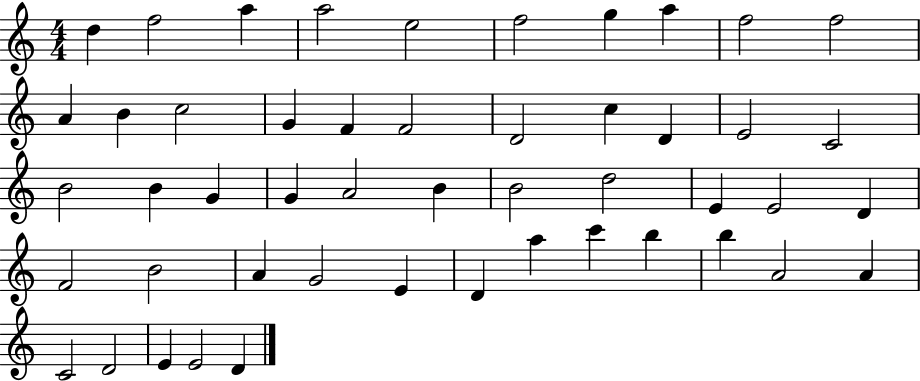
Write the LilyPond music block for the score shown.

{
  \clef treble
  \numericTimeSignature
  \time 4/4
  \key c \major
  d''4 f''2 a''4 | a''2 e''2 | f''2 g''4 a''4 | f''2 f''2 | \break a'4 b'4 c''2 | g'4 f'4 f'2 | d'2 c''4 d'4 | e'2 c'2 | \break b'2 b'4 g'4 | g'4 a'2 b'4 | b'2 d''2 | e'4 e'2 d'4 | \break f'2 b'2 | a'4 g'2 e'4 | d'4 a''4 c'''4 b''4 | b''4 a'2 a'4 | \break c'2 d'2 | e'4 e'2 d'4 | \bar "|."
}